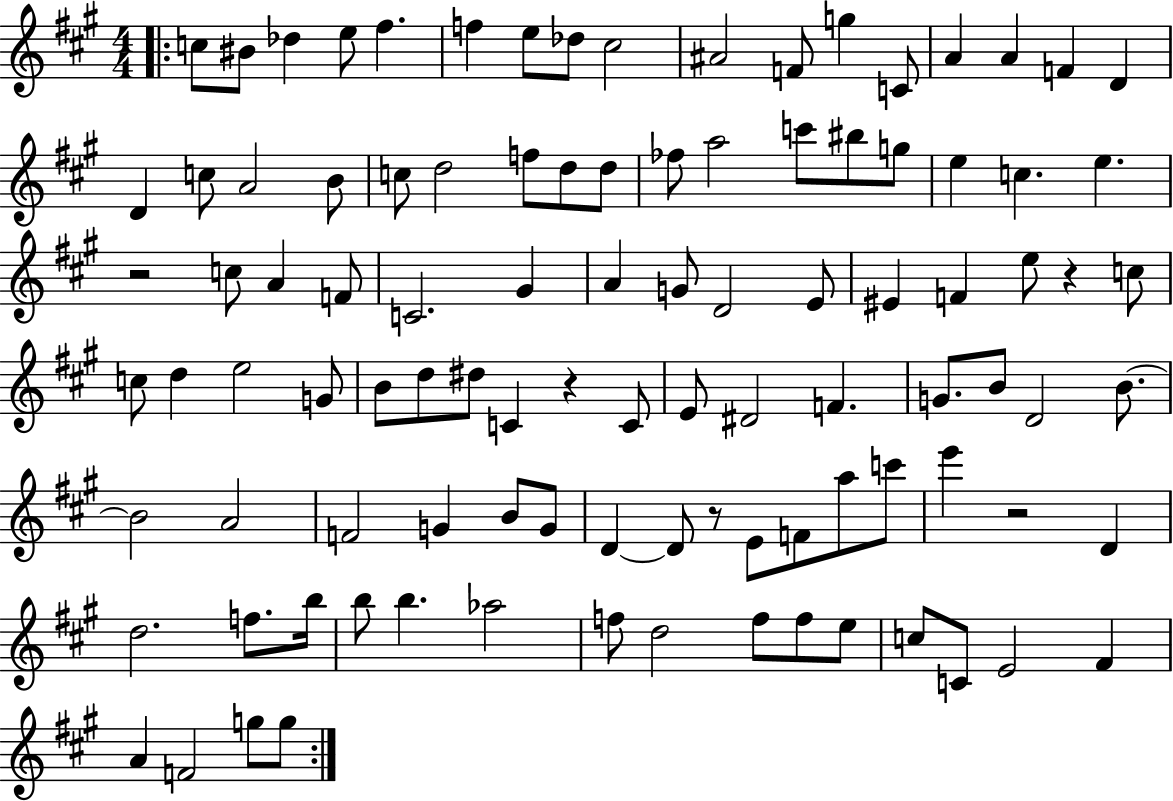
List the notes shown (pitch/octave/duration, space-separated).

C5/e B#4/e Db5/q E5/e F#5/q. F5/q E5/e Db5/e C#5/h A#4/h F4/e G5/q C4/e A4/q A4/q F4/q D4/q D4/q C5/e A4/h B4/e C5/e D5/h F5/e D5/e D5/e Fb5/e A5/h C6/e B#5/e G5/e E5/q C5/q. E5/q. R/h C5/e A4/q F4/e C4/h. G#4/q A4/q G4/e D4/h E4/e E#4/q F4/q E5/e R/q C5/e C5/e D5/q E5/h G4/e B4/e D5/e D#5/e C4/q R/q C4/e E4/e D#4/h F4/q. G4/e. B4/e D4/h B4/e. B4/h A4/h F4/h G4/q B4/e G4/e D4/q D4/e R/e E4/e F4/e A5/e C6/e E6/q R/h D4/q D5/h. F5/e. B5/s B5/e B5/q. Ab5/h F5/e D5/h F5/e F5/e E5/e C5/e C4/e E4/h F#4/q A4/q F4/h G5/e G5/e